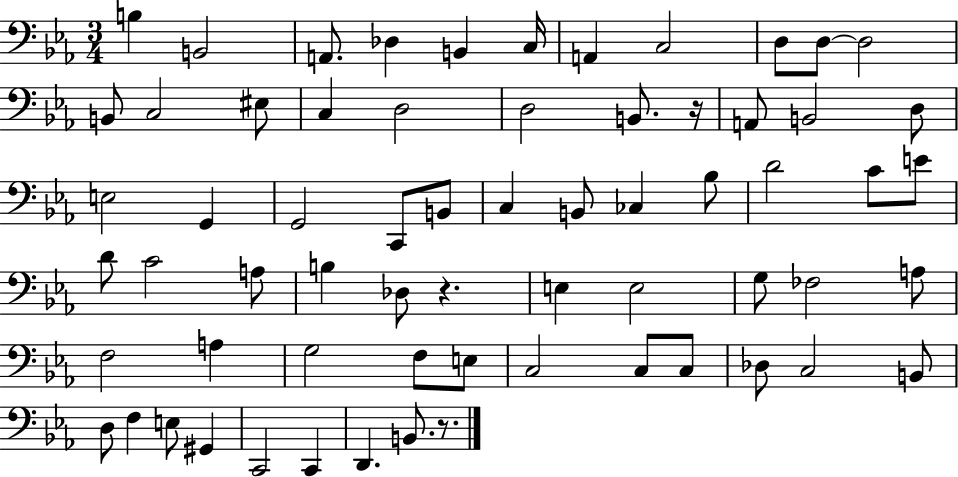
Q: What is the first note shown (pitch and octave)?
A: B3